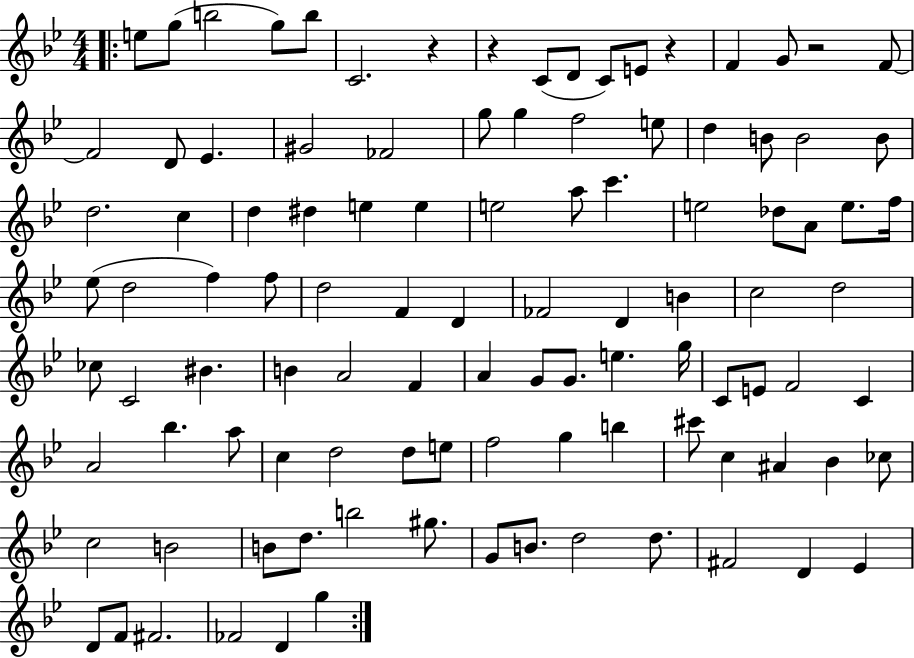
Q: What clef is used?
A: treble